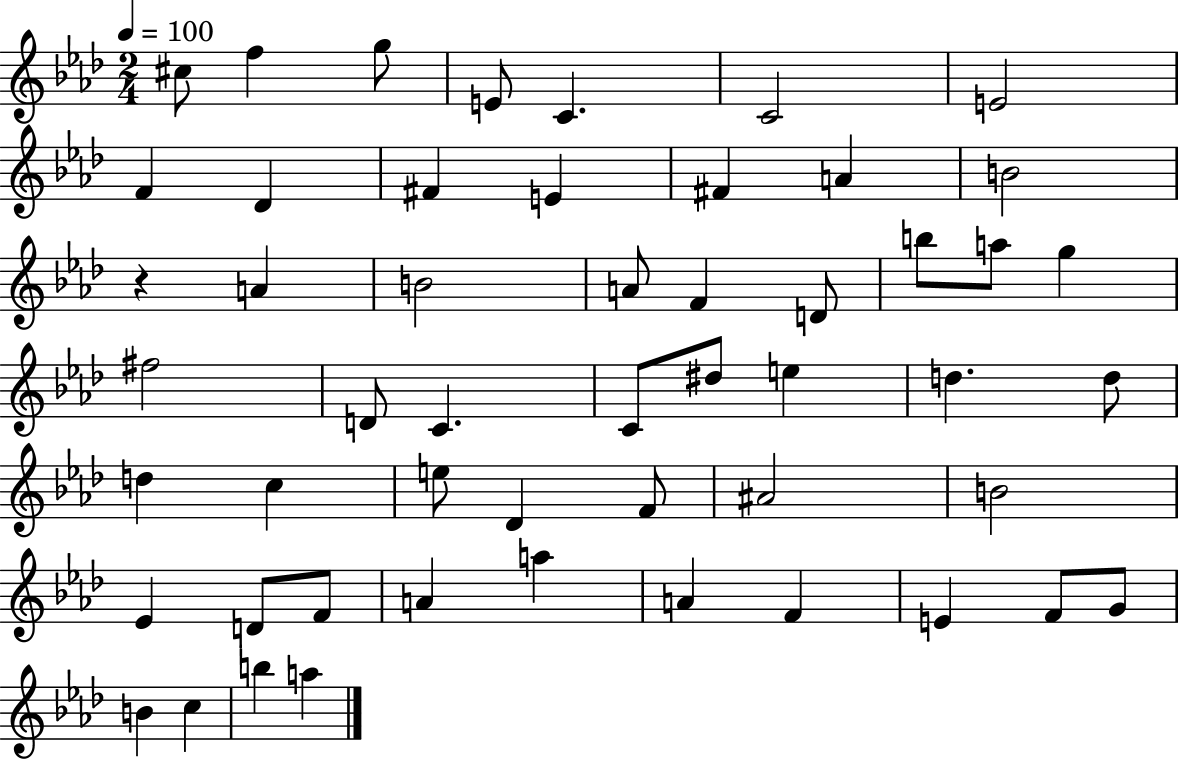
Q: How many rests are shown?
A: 1